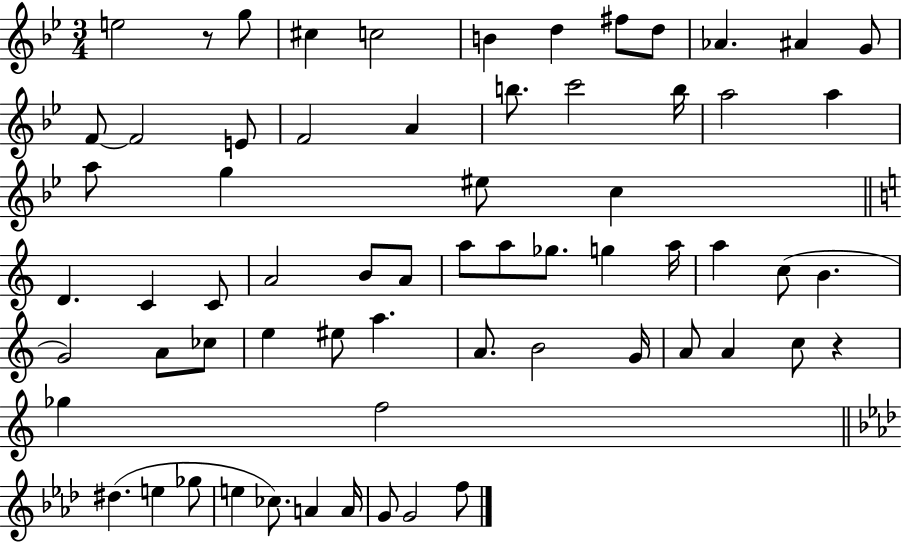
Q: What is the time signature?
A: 3/4